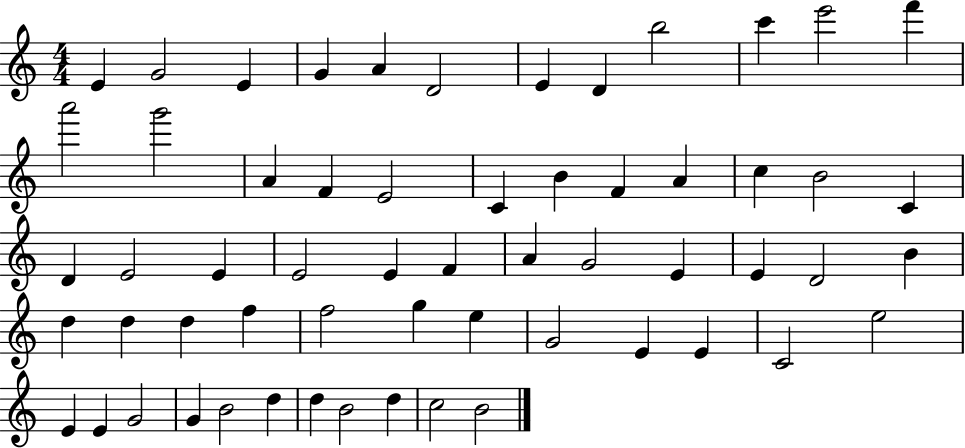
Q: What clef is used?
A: treble